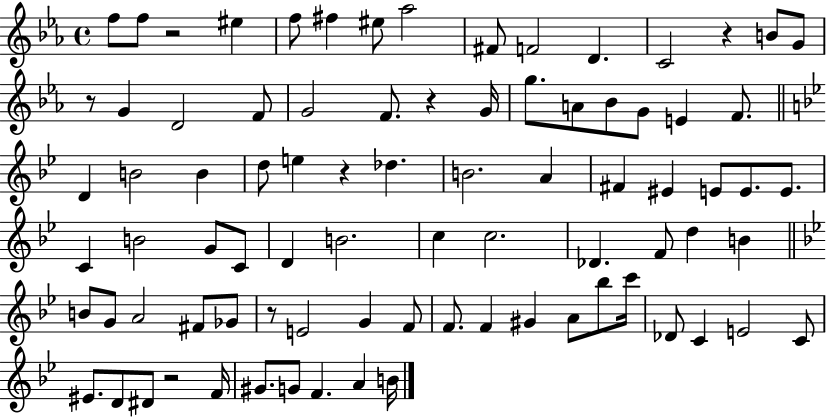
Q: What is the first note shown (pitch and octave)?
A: F5